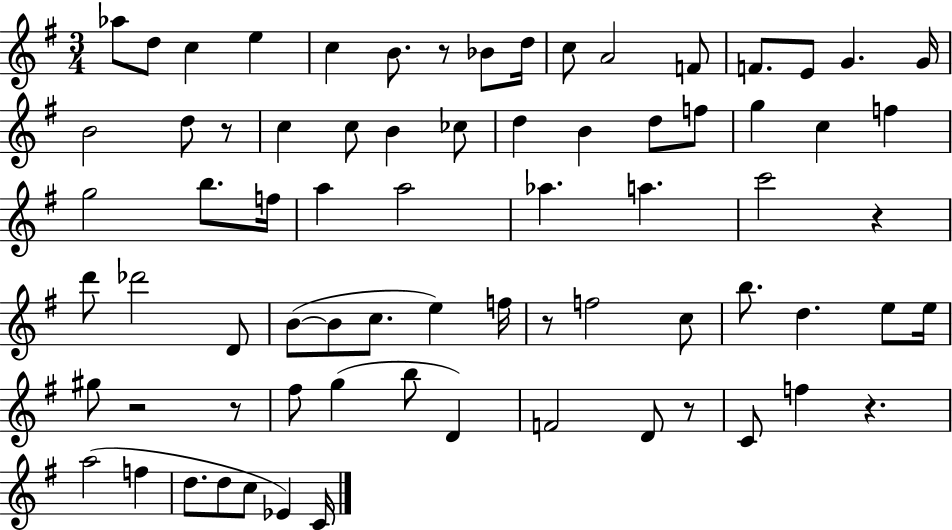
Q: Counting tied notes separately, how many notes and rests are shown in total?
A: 74